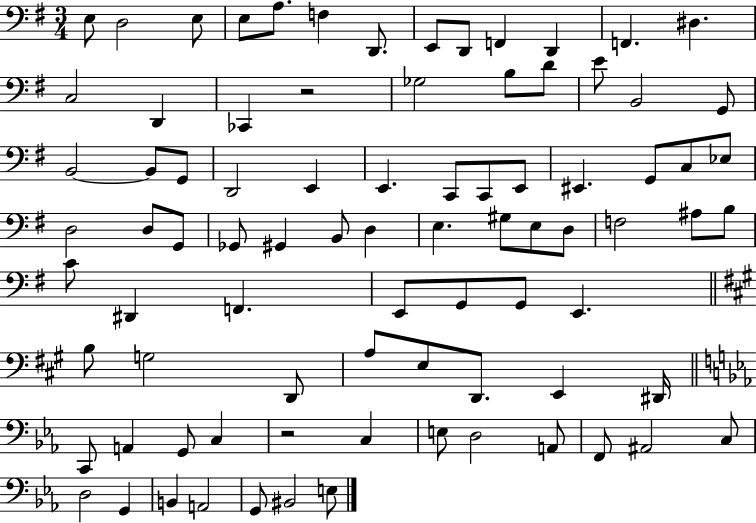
{
  \clef bass
  \numericTimeSignature
  \time 3/4
  \key g \major
  e8 d2 e8 | e8 a8. f4 d,8. | e,8 d,8 f,4 d,4 | f,4. dis4. | \break c2 d,4 | ces,4 r2 | ges2 b8 d'8 | e'8 b,2 g,8 | \break b,2~ b,8 g,8 | d,2 e,4 | e,4. c,8 c,8 e,8 | eis,4. g,8 c8 ees8 | \break d2 d8 g,8 | ges,8 gis,4 b,8 d4 | e4. gis8 e8 d8 | f2 ais8 b8 | \break c'8 dis,4 f,4. | e,8 g,8 g,8 e,4. | \bar "||" \break \key a \major b8 g2 d,8 | a8 e8 d,8. e,4 dis,16 | \bar "||" \break \key ees \major c,8 a,4 g,8 c4 | r2 c4 | e8 d2 a,8 | f,8 ais,2 c8 | \break d2 g,4 | b,4 a,2 | g,8 bis,2 e8 | \bar "|."
}